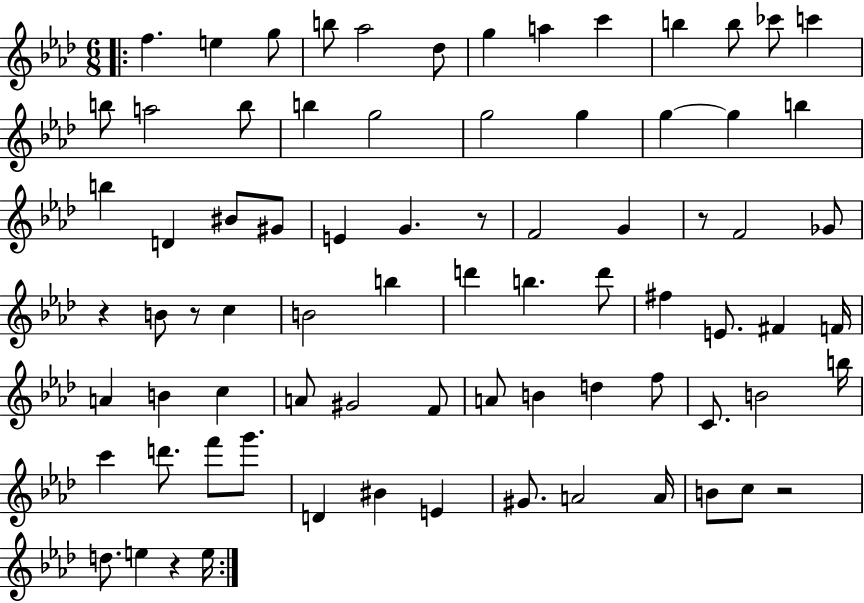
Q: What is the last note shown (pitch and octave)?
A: E5